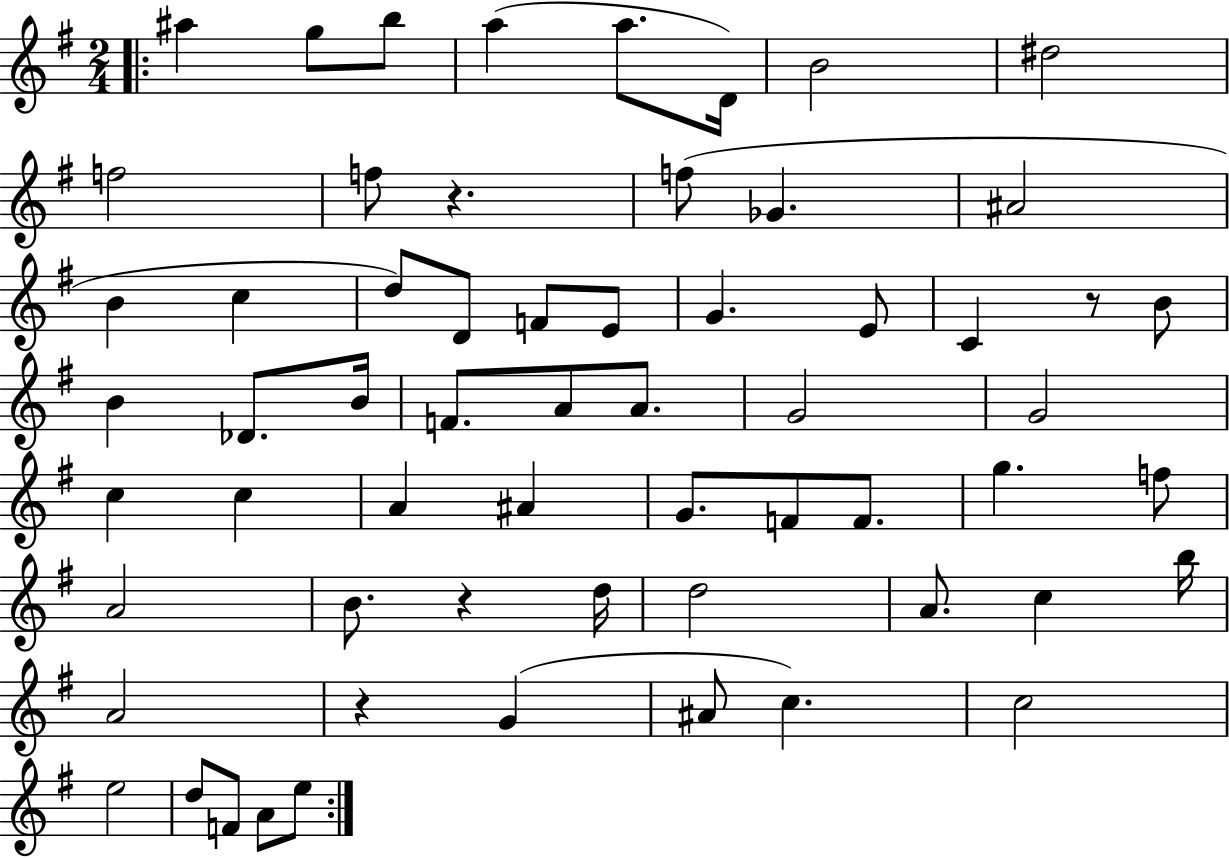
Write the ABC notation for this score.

X:1
T:
M:2/4
L:1/8
K:G
|: ^a2 g b | (a2 a3/2 D/2) | B4 | ^d4 |
=f4 | =f z3 | (=f _G3 | ^A4 |
B2 c2 | d) D =F E | G3 E | C2 z B |
B2 _D3/2 B/2 | =F3/2 A A3/2 | G4 | G4 |
c2 c2 | A2 ^A2 | G3/2 =F =F3/2 | g3 =f |
A4 | B3/2 z2 d/2 | d4 | A3/2 c2 b/2 |
A4 | z2 (G2 | ^A c3) | c4 |
e4 | d =F A e :|